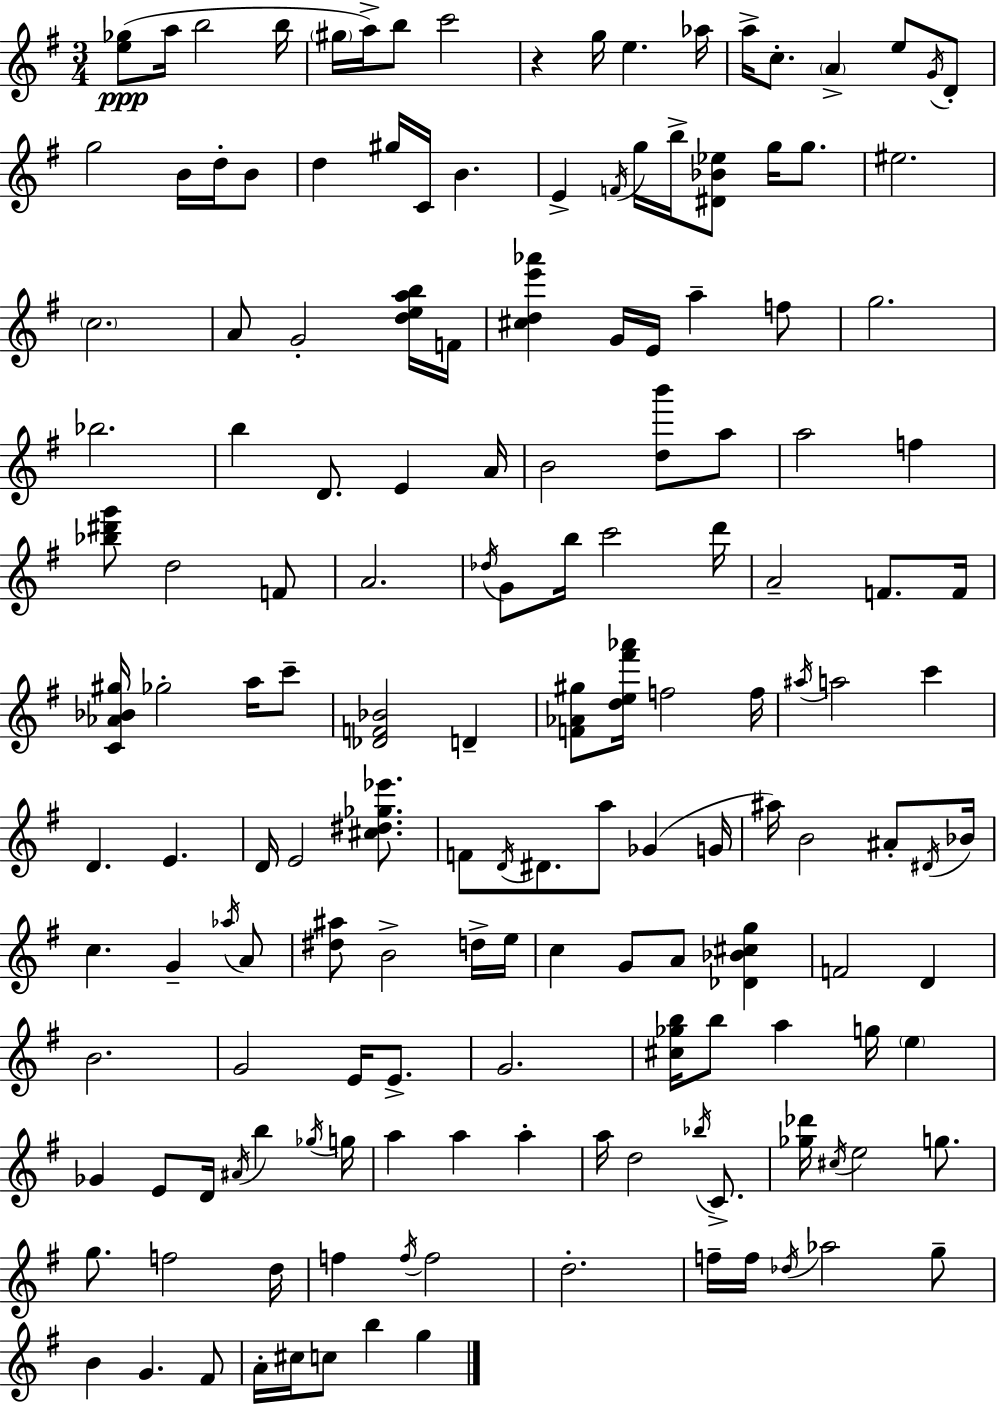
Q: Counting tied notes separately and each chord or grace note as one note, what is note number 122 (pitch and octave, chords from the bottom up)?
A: D4